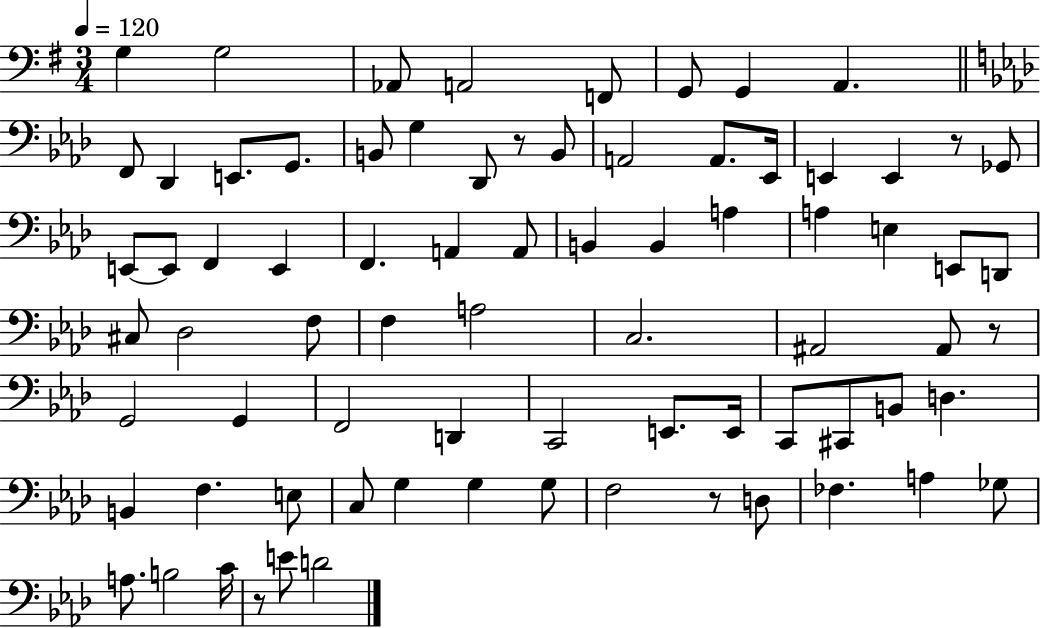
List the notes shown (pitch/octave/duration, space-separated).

G3/q G3/h Ab2/e A2/h F2/e G2/e G2/q A2/q. F2/e Db2/q E2/e. G2/e. B2/e G3/q Db2/e R/e B2/e A2/h A2/e. Eb2/s E2/q E2/q R/e Gb2/e E2/e E2/e F2/q E2/q F2/q. A2/q A2/e B2/q B2/q A3/q A3/q E3/q E2/e D2/e C#3/e Db3/h F3/e F3/q A3/h C3/h. A#2/h A#2/e R/e G2/h G2/q F2/h D2/q C2/h E2/e. E2/s C2/e C#2/e B2/e D3/q. B2/q F3/q. E3/e C3/e G3/q G3/q G3/e F3/h R/e D3/e Fb3/q. A3/q Gb3/e A3/e. B3/h C4/s R/e E4/e D4/h